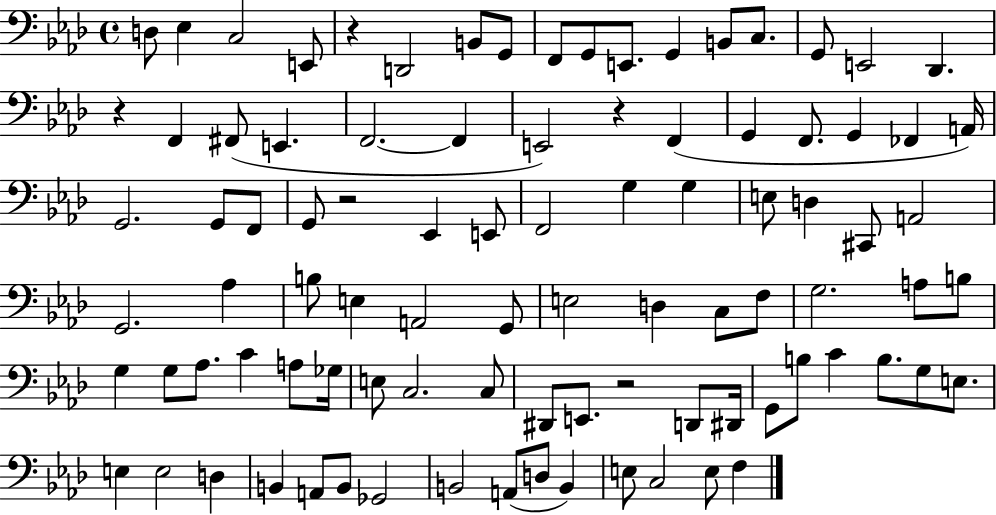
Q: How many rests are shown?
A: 5